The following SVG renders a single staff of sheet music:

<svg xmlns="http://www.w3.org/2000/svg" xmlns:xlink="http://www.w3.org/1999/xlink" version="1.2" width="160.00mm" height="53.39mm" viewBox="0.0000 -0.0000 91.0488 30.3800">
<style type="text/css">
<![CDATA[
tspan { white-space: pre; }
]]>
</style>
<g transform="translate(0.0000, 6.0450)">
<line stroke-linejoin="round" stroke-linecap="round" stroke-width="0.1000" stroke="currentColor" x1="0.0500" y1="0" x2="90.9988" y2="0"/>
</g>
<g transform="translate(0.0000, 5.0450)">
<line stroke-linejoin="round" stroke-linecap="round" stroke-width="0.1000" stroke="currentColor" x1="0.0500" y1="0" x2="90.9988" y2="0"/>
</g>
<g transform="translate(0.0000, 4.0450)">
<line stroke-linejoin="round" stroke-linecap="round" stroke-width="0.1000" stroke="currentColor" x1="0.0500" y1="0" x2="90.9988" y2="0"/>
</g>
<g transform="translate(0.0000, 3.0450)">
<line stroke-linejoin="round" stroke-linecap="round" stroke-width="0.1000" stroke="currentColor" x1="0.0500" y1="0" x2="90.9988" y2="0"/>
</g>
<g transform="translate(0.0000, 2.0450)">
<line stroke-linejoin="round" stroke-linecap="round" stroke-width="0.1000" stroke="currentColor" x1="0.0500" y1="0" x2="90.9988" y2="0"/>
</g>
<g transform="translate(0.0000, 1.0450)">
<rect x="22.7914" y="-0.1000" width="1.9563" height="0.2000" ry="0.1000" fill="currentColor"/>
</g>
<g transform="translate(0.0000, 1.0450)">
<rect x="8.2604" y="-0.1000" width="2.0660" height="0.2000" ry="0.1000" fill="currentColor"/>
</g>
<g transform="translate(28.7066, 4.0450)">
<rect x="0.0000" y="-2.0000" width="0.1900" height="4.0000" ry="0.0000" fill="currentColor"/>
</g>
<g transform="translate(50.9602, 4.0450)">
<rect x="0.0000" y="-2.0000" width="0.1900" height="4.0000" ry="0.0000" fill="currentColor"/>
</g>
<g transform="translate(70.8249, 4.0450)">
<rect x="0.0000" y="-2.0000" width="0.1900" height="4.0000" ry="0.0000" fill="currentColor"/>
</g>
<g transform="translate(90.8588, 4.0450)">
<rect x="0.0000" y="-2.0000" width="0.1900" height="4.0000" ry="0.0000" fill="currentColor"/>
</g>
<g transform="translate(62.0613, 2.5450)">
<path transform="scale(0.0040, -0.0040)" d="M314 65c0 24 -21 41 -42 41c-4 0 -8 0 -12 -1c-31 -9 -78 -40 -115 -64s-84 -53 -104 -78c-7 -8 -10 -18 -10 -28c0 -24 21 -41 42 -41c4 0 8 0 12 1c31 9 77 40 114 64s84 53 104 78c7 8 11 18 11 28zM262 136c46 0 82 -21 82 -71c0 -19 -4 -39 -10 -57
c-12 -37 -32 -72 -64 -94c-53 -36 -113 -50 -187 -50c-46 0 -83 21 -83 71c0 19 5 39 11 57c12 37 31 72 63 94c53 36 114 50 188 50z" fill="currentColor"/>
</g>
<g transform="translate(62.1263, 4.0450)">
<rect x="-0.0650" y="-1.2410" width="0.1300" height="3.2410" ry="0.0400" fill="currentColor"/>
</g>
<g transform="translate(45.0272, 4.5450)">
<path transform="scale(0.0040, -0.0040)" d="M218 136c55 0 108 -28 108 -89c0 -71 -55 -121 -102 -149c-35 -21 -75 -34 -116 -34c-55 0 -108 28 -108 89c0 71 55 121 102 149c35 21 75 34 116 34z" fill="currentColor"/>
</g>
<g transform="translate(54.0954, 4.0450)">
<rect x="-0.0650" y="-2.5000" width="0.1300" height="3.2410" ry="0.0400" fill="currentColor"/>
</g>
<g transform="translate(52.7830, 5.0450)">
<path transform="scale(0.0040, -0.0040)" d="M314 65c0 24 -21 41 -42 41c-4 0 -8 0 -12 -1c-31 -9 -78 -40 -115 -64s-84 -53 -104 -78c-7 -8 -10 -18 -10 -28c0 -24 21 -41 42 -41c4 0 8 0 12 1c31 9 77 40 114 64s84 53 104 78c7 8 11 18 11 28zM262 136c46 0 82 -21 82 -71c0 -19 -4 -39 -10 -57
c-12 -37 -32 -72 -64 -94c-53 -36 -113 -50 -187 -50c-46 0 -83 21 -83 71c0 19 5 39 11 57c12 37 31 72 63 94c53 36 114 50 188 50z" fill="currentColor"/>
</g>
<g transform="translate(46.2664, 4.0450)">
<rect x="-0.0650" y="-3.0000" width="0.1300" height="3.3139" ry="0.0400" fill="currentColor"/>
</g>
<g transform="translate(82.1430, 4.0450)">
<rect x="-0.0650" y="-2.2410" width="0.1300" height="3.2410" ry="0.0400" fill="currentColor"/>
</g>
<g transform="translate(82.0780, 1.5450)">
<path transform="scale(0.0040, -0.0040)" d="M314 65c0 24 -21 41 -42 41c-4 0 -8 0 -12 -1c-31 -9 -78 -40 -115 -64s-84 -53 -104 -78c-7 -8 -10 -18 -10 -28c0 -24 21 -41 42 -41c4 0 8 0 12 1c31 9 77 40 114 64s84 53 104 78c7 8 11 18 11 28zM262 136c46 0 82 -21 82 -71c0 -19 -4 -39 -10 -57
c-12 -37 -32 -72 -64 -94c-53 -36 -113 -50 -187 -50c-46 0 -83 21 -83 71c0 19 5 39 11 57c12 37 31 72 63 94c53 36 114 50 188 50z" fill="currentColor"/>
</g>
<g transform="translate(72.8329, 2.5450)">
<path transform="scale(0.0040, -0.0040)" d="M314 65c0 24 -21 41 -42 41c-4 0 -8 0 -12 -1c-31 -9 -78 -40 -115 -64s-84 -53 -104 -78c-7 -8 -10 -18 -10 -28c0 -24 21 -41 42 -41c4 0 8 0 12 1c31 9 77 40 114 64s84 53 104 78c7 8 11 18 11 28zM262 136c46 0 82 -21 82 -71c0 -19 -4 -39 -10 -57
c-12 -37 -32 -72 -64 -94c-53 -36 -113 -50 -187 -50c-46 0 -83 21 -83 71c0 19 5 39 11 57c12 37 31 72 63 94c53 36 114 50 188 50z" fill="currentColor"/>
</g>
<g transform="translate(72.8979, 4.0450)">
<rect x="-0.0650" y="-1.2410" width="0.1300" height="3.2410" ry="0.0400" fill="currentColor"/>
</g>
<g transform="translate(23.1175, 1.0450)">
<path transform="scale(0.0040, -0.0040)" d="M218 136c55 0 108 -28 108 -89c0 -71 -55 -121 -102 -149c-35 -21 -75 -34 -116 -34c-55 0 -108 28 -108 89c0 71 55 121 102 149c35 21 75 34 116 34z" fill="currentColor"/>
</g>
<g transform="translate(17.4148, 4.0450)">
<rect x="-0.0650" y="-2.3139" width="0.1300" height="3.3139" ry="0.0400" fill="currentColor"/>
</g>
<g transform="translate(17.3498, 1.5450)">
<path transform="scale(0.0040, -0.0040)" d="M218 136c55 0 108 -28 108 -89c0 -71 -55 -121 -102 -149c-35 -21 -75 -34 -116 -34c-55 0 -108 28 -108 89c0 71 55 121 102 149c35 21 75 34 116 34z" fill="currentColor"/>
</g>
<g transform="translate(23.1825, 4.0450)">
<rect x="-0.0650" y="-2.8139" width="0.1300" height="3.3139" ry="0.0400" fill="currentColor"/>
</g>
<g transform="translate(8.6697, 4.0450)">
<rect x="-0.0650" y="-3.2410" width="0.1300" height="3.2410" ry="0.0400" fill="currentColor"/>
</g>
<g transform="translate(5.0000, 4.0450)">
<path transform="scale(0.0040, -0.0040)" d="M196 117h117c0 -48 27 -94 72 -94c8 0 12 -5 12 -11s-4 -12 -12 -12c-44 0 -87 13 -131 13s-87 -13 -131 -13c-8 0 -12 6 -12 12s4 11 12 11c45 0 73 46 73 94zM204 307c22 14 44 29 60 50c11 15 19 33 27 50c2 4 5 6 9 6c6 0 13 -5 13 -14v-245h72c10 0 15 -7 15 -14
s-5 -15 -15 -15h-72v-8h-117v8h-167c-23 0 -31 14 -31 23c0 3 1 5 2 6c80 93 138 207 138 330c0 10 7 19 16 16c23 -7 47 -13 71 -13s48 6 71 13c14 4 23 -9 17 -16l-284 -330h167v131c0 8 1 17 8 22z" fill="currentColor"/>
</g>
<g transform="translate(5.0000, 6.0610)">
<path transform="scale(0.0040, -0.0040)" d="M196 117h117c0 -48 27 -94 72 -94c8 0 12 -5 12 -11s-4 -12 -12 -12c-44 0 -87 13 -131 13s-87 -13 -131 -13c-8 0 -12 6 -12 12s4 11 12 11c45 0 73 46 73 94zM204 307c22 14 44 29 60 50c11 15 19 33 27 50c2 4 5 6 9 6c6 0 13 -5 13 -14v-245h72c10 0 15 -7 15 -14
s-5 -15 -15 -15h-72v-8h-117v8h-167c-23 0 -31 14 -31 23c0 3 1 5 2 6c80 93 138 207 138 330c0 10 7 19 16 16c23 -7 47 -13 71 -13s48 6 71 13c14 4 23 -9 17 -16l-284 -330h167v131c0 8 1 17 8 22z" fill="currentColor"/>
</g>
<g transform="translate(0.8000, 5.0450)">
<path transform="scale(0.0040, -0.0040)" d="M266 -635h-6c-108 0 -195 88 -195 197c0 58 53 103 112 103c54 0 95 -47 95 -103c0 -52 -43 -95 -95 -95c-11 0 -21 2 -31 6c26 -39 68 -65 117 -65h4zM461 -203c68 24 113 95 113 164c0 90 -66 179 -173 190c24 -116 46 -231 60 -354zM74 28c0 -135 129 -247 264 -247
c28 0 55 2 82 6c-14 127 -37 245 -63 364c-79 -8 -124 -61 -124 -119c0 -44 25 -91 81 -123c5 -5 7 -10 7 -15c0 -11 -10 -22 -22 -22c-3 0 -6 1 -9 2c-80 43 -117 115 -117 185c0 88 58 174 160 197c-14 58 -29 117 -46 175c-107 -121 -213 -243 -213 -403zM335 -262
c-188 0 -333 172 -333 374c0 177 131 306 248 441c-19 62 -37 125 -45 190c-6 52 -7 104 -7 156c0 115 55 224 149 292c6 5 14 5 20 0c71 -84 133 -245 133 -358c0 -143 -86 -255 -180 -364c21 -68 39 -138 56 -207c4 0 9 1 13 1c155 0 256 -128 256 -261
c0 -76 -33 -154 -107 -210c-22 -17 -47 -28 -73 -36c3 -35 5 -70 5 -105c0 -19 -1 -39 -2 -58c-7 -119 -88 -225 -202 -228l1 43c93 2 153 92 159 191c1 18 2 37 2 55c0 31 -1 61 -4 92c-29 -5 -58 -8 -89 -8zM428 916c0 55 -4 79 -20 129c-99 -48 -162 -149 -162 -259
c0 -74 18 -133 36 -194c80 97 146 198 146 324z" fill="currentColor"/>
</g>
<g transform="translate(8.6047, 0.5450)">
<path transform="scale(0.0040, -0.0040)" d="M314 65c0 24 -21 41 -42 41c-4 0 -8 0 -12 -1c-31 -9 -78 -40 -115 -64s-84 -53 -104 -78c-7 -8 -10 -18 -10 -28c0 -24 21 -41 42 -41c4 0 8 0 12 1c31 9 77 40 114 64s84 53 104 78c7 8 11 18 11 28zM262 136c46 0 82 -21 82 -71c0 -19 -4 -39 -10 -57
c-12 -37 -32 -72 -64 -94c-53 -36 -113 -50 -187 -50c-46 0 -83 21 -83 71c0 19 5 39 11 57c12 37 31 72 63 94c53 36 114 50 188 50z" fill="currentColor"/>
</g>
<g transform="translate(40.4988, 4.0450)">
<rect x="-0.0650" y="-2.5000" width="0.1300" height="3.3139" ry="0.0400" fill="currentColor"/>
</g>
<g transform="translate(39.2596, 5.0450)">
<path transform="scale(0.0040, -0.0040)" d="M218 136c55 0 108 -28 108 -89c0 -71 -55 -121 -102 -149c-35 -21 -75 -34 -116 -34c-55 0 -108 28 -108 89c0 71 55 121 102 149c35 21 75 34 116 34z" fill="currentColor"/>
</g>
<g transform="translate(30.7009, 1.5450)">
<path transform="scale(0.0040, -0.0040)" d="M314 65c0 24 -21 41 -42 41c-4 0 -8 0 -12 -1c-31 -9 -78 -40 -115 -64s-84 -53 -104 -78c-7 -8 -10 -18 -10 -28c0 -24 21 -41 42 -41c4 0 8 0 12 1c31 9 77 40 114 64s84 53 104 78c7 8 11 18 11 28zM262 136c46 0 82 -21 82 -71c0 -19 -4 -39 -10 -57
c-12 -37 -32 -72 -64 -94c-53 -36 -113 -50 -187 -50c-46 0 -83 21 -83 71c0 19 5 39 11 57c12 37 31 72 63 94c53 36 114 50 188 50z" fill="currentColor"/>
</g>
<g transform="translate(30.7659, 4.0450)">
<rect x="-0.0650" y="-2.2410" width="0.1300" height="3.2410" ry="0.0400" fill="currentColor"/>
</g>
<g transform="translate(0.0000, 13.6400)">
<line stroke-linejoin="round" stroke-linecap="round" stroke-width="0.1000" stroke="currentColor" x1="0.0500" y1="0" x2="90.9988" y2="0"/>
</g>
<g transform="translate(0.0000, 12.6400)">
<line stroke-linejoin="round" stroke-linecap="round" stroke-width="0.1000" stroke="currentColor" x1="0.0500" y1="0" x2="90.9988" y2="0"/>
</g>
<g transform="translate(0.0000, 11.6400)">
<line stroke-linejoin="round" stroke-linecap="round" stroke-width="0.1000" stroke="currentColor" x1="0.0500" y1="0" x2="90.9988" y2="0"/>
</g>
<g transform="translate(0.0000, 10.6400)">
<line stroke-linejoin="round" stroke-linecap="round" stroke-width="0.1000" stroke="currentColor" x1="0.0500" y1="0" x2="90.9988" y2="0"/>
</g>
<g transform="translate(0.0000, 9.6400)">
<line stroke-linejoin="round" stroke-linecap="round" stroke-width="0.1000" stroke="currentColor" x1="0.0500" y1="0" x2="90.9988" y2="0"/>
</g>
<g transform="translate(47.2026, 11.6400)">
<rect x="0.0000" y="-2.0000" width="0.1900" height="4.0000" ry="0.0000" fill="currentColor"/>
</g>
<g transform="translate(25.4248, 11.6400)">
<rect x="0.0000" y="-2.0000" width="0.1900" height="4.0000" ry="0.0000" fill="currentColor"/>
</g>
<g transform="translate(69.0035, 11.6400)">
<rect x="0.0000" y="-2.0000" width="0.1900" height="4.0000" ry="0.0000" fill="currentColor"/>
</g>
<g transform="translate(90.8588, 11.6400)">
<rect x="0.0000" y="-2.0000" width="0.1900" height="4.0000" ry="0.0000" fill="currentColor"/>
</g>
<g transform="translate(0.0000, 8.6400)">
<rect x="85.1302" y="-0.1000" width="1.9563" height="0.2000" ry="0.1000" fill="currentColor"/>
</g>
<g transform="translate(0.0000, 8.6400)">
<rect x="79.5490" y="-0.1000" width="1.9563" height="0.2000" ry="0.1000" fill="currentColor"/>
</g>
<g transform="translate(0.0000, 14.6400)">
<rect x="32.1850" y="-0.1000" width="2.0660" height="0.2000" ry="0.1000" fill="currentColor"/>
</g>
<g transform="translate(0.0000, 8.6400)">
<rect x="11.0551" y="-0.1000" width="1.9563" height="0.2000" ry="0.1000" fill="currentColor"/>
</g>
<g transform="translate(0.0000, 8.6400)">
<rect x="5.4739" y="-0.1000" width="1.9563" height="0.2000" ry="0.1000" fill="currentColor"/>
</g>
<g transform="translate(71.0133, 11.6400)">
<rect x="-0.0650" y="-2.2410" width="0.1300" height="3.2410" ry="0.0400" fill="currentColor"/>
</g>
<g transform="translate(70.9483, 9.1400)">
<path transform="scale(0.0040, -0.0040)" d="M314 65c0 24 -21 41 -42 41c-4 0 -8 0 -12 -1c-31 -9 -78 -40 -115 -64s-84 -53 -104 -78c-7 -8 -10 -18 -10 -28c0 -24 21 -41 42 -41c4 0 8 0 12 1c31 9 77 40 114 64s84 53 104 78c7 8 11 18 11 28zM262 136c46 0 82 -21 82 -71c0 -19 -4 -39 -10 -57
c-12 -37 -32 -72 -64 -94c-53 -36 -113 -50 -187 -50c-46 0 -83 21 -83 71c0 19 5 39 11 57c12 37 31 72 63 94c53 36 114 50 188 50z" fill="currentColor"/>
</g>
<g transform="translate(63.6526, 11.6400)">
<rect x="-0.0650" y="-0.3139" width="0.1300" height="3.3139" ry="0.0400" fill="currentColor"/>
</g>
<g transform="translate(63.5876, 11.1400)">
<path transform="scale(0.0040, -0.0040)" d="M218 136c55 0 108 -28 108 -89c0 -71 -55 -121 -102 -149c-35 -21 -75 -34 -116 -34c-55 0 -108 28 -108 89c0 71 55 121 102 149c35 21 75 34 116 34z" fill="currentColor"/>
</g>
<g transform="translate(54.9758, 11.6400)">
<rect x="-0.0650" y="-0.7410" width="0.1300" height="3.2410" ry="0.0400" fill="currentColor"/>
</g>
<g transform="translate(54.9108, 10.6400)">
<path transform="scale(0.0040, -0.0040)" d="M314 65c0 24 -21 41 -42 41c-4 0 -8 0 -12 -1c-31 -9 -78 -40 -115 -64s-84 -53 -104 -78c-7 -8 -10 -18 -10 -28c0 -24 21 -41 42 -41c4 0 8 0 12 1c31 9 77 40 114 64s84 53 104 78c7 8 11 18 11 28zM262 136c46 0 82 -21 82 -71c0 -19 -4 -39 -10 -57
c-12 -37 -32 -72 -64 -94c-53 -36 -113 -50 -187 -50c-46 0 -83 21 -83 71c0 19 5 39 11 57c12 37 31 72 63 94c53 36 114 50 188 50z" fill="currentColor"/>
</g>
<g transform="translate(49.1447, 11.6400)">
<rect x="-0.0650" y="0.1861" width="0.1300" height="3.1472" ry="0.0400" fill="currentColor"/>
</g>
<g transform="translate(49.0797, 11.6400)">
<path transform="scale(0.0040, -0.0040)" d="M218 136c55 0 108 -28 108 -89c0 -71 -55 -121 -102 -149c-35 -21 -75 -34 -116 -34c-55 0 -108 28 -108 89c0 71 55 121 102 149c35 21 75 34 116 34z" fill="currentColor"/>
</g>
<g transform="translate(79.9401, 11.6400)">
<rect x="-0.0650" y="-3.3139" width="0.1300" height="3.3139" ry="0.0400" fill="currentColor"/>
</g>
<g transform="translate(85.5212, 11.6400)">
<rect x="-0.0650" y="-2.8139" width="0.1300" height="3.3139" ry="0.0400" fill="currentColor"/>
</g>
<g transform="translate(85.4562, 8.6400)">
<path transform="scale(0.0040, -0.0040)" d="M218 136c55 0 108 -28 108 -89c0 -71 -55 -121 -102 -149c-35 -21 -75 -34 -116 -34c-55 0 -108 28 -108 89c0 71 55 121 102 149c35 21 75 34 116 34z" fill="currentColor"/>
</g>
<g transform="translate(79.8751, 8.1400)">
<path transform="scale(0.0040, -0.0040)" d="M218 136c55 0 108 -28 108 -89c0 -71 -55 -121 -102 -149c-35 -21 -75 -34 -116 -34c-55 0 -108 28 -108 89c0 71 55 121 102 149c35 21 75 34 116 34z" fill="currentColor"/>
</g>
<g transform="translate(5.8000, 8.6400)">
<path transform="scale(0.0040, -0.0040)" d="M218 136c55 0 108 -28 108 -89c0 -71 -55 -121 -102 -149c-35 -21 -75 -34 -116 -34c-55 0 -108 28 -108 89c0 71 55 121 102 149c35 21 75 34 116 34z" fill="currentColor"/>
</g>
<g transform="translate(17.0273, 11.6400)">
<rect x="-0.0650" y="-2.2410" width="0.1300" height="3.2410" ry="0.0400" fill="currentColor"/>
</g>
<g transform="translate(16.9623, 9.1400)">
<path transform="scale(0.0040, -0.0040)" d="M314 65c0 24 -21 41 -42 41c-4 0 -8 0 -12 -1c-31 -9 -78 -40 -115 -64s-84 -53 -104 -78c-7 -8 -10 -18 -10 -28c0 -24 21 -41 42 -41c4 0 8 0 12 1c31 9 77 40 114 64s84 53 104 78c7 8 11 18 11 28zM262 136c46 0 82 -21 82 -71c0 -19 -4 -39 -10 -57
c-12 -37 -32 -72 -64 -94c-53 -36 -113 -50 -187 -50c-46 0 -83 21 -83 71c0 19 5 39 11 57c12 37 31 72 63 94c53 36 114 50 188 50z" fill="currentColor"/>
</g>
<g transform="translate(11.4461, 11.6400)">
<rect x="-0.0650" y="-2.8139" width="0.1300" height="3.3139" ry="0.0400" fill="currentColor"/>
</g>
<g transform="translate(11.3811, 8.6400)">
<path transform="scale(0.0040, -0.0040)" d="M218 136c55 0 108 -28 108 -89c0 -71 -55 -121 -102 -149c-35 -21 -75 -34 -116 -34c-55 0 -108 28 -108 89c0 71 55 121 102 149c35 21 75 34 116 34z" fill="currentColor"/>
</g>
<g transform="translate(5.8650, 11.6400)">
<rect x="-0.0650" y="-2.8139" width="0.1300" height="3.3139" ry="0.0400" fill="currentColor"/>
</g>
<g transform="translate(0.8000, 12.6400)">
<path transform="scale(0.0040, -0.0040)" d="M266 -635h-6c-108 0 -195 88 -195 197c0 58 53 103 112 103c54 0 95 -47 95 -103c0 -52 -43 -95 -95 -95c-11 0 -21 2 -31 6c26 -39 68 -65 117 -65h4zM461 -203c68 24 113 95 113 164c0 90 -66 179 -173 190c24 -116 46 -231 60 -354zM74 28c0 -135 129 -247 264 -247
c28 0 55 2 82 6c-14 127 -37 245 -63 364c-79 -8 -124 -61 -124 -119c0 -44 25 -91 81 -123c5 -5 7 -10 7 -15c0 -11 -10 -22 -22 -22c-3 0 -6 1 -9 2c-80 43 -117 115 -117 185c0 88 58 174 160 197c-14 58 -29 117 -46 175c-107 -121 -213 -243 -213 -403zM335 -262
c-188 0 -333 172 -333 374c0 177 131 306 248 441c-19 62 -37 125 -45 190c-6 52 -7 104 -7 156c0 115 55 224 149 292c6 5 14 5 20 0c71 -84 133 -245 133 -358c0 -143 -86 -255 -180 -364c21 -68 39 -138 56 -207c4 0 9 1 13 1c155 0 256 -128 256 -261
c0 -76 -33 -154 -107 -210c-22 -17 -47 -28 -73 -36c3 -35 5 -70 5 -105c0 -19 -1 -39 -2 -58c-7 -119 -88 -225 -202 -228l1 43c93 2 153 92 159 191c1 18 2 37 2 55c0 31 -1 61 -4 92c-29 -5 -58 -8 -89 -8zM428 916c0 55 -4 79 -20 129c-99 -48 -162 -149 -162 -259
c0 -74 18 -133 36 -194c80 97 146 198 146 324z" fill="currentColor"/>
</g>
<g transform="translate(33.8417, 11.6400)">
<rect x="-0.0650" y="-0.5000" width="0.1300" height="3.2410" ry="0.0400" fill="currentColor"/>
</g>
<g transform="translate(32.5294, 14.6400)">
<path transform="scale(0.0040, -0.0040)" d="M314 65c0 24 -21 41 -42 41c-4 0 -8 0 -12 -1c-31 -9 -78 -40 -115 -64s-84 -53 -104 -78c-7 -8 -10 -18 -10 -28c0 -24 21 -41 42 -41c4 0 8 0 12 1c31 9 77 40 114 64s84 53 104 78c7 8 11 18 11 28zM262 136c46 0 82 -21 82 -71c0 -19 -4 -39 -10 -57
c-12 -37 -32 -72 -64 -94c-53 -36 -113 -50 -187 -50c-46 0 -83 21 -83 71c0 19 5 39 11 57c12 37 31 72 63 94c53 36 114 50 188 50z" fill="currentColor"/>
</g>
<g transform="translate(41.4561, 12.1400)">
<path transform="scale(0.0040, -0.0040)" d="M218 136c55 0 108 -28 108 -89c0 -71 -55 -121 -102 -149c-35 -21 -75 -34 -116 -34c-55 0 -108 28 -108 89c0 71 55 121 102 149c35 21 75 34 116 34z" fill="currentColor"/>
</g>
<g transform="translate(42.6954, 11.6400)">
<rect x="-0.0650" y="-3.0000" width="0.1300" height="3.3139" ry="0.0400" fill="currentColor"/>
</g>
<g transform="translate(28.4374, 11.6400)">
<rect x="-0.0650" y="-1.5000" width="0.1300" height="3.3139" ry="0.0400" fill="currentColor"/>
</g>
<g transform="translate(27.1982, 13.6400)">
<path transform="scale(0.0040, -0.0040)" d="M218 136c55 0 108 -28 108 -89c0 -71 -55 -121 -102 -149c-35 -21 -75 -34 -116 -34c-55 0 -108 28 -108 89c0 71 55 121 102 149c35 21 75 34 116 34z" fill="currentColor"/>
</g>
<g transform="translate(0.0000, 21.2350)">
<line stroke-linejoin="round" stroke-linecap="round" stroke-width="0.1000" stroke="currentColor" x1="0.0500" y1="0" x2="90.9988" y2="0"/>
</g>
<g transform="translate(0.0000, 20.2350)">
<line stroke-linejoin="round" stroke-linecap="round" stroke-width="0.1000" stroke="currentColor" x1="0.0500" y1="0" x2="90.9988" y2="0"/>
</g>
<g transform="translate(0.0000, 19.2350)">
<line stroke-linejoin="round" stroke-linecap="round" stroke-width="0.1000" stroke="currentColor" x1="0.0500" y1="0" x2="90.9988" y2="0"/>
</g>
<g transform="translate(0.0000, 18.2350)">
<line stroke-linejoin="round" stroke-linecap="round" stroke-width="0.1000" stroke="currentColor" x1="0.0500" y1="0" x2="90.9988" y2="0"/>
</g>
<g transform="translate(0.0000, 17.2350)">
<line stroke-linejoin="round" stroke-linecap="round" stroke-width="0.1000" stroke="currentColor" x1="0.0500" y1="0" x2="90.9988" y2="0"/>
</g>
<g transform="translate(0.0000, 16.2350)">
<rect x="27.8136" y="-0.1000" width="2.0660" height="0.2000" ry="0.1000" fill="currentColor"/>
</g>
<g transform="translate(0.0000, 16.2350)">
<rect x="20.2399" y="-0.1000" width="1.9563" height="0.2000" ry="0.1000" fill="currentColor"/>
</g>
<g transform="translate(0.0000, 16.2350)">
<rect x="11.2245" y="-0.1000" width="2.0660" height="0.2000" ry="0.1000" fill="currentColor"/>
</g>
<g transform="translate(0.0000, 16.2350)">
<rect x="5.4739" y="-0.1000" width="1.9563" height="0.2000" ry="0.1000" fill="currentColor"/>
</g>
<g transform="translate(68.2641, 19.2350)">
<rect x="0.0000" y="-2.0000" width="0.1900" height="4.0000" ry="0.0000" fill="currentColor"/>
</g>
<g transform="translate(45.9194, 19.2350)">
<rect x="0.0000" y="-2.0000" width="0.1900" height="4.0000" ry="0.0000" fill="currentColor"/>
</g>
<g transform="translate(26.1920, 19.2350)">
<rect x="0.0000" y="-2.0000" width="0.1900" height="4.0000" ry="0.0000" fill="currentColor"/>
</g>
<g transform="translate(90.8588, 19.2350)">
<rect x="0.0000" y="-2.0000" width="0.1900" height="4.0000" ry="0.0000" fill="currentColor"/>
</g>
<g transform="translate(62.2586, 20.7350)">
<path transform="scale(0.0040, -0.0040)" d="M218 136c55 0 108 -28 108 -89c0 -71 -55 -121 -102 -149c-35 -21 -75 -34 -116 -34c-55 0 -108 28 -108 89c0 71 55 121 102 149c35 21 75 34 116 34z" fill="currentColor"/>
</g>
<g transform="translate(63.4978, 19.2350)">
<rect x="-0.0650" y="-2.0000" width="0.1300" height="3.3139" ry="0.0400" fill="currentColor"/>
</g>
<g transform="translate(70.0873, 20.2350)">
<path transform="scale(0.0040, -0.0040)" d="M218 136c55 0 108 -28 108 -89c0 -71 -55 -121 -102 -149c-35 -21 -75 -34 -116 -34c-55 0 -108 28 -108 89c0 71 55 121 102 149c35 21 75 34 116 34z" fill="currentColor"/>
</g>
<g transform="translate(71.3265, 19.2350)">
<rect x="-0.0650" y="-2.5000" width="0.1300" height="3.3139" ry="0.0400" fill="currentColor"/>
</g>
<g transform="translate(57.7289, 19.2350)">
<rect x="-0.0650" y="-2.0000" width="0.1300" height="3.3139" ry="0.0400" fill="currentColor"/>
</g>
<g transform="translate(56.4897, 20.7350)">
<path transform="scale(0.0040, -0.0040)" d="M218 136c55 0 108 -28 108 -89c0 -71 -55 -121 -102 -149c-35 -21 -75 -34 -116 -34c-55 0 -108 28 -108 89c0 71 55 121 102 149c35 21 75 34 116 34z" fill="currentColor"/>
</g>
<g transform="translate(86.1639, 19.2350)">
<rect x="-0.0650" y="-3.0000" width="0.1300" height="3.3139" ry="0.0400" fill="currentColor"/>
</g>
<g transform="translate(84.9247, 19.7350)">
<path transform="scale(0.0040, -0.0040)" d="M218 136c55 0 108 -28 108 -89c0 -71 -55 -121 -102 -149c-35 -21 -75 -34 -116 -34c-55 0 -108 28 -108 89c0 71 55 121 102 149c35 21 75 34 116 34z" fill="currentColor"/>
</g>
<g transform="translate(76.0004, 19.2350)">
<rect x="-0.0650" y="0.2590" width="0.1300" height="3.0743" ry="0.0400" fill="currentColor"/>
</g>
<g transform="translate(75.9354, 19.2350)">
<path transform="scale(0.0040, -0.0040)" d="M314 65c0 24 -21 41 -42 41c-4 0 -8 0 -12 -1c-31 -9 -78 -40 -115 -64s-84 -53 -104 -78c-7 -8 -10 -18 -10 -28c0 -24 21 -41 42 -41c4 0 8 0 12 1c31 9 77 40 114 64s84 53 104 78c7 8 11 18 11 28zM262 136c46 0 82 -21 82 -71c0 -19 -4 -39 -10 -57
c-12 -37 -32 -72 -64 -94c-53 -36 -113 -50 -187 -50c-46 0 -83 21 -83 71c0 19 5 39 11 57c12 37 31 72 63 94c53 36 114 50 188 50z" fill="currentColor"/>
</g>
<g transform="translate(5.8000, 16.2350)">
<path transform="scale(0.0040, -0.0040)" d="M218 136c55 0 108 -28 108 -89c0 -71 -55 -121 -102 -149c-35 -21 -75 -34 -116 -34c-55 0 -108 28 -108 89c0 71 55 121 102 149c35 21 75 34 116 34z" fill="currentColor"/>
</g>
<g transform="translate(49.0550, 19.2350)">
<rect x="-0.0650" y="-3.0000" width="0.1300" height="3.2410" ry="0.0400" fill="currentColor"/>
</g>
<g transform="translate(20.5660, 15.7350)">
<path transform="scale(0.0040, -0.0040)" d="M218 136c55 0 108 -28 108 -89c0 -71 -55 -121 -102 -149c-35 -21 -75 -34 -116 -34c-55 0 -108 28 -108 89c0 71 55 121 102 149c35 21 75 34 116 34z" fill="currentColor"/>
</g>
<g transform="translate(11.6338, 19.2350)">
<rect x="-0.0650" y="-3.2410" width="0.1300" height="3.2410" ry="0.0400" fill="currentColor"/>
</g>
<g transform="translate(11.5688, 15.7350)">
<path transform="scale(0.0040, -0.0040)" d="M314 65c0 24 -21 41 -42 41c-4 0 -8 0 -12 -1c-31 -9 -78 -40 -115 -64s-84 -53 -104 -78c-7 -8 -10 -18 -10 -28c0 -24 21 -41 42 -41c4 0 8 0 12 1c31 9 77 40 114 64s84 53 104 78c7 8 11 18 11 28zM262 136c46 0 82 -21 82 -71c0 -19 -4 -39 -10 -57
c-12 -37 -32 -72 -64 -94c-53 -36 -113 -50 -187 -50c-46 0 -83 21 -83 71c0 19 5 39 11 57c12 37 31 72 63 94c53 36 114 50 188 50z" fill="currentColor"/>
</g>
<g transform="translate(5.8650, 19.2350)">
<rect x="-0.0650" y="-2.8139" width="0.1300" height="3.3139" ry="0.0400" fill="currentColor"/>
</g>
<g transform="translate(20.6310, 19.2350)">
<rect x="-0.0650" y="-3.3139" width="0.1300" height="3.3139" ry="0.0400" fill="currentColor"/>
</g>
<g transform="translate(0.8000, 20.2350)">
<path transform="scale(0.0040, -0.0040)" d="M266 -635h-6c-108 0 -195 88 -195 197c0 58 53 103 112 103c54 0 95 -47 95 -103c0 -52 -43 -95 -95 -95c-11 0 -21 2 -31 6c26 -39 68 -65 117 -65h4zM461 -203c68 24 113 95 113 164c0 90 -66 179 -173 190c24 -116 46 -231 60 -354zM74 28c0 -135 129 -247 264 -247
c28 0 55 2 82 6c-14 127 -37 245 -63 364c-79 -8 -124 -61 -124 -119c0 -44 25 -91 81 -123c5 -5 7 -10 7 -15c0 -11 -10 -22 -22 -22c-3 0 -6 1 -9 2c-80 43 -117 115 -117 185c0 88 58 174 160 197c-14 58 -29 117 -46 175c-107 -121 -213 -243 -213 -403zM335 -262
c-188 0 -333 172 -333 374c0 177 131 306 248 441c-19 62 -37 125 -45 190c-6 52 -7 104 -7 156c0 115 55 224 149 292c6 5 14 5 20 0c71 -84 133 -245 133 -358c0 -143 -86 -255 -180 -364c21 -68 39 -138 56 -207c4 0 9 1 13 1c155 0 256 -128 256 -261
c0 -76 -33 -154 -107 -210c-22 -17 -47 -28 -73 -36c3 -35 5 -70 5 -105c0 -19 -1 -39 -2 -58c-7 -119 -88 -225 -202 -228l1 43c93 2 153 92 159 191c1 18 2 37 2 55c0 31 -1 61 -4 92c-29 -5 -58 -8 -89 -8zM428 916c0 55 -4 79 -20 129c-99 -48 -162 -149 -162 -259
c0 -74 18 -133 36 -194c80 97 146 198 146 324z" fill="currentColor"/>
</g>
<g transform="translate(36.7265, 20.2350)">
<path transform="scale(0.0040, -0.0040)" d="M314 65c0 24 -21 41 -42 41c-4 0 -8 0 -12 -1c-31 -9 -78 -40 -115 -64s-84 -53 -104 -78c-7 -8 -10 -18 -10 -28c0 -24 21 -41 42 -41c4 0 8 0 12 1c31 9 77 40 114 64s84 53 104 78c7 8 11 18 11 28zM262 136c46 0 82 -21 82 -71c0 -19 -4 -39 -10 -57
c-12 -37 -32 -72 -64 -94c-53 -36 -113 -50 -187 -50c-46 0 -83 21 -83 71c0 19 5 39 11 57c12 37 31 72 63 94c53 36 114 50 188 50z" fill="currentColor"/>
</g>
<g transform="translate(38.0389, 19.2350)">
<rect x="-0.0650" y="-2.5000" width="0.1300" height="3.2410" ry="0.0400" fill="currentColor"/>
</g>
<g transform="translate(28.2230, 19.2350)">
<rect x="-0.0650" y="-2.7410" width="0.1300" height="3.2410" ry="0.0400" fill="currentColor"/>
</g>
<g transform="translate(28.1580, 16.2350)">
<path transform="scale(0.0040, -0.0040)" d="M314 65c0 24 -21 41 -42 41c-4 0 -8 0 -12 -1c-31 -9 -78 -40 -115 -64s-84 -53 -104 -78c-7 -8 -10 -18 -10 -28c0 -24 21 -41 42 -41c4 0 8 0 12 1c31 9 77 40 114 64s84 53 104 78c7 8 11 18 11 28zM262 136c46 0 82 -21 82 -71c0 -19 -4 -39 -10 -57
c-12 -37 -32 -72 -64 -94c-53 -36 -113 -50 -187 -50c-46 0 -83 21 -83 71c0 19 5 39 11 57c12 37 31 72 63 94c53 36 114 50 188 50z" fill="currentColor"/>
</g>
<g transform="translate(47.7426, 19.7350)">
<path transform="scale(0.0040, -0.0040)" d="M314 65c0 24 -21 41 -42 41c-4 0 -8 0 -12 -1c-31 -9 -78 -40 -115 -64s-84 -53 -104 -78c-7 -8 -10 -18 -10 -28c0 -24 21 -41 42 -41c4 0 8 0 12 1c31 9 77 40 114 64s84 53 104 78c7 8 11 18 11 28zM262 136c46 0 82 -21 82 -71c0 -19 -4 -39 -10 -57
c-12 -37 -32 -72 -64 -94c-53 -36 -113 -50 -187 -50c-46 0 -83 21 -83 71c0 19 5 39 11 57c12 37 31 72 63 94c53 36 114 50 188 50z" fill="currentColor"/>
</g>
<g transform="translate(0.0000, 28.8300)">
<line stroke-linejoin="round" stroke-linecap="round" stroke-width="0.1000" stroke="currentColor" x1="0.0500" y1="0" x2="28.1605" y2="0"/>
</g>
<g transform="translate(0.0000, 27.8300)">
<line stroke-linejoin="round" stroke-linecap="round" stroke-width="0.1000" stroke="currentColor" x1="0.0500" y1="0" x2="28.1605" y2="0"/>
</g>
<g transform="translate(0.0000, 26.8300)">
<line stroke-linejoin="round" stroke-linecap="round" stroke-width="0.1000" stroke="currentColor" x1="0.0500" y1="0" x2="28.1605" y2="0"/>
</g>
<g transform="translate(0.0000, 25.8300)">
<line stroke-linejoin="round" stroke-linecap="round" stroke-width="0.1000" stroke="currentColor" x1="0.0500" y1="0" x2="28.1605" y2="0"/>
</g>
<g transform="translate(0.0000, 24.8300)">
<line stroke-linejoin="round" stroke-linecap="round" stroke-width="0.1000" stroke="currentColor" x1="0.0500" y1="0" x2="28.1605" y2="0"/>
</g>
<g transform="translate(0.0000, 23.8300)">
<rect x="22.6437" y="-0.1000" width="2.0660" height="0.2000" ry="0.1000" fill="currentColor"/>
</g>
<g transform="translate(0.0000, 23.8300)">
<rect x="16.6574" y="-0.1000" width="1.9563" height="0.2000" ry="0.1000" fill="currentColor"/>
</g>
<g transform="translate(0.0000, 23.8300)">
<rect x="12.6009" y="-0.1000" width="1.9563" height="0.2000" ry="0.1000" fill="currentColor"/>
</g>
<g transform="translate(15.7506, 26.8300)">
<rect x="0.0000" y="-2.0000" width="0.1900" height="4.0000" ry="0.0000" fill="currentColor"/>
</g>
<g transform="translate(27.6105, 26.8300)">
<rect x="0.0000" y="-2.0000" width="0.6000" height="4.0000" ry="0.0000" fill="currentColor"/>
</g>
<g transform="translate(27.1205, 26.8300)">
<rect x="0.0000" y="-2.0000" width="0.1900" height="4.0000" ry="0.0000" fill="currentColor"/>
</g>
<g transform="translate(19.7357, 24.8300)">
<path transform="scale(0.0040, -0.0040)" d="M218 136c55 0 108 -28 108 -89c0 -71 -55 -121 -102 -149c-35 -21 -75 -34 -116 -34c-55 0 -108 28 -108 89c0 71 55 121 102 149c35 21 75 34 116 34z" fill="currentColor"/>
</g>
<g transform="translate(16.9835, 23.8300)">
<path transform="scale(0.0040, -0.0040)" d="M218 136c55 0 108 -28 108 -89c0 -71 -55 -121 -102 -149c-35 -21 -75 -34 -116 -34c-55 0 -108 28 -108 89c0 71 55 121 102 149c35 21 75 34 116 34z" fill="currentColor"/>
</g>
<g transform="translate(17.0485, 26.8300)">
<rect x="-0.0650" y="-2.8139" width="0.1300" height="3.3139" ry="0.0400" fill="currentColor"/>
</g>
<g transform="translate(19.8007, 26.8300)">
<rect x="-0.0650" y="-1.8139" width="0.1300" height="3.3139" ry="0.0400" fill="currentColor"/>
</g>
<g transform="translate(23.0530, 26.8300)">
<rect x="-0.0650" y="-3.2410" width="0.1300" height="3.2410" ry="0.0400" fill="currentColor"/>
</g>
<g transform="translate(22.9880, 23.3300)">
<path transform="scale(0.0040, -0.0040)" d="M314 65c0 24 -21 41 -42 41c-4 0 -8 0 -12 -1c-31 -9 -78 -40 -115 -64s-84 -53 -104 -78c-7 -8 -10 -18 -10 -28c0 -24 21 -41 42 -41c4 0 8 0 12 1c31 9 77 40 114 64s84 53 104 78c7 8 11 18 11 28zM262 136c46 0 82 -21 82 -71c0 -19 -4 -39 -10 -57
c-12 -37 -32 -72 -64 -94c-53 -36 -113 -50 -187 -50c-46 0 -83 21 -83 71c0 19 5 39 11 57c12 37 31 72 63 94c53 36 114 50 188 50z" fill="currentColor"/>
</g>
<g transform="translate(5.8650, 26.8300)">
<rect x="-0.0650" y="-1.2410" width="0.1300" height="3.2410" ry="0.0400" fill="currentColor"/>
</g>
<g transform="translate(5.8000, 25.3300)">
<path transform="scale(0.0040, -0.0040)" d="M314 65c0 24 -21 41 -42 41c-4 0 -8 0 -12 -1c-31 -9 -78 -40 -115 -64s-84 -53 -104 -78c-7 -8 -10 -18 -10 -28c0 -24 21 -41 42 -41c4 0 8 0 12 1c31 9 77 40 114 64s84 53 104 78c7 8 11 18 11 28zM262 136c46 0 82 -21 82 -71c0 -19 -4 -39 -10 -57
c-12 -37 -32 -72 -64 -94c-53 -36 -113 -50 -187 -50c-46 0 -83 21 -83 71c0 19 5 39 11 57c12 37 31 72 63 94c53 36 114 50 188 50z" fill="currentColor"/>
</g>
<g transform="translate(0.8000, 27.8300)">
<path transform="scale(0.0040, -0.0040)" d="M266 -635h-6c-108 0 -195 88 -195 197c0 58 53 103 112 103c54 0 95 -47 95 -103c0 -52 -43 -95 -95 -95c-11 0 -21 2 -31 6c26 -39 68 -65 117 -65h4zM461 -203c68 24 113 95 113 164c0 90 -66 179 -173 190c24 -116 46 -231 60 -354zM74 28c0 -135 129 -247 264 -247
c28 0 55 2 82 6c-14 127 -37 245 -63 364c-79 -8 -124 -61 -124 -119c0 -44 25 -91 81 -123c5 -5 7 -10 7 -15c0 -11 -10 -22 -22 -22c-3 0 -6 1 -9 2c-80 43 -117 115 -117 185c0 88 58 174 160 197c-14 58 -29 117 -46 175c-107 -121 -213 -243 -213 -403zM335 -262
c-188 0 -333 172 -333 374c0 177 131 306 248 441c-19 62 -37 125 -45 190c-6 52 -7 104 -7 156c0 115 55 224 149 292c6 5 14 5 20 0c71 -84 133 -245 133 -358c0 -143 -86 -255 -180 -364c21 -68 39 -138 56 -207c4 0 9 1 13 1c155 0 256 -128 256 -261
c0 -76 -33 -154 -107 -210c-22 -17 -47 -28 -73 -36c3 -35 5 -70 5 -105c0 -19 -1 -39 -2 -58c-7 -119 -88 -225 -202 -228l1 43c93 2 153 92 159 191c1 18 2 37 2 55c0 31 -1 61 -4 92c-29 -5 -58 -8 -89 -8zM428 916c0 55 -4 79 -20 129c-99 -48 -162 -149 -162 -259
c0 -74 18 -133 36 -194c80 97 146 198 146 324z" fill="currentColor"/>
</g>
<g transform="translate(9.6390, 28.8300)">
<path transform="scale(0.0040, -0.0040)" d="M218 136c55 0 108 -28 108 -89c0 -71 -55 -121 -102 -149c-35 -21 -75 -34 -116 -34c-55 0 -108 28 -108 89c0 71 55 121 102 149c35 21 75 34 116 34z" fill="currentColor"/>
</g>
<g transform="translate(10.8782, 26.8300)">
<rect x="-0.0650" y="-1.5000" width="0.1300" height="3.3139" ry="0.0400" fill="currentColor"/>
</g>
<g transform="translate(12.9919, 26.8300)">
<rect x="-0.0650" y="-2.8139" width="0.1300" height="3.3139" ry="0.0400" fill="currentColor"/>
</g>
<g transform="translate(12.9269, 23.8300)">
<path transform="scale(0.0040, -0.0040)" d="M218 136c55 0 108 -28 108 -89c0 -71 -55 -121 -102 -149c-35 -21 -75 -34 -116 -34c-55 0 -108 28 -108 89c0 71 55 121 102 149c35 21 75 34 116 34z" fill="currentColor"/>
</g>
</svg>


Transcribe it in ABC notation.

X:1
T:
M:4/4
L:1/8
K:C
b4 g2 a2 | g4 G2 A2 | G4 e4 | e4 g4 |
a2 a2 g4 | E2 C4 A2 | B2 d4 c2 | g4 b2 a2 |
a2 b4 b2 | a4 G4 | A4 F2 F2 | G2 B4 A2 |
e4 E2 a2 | a2 f2 b4 |]